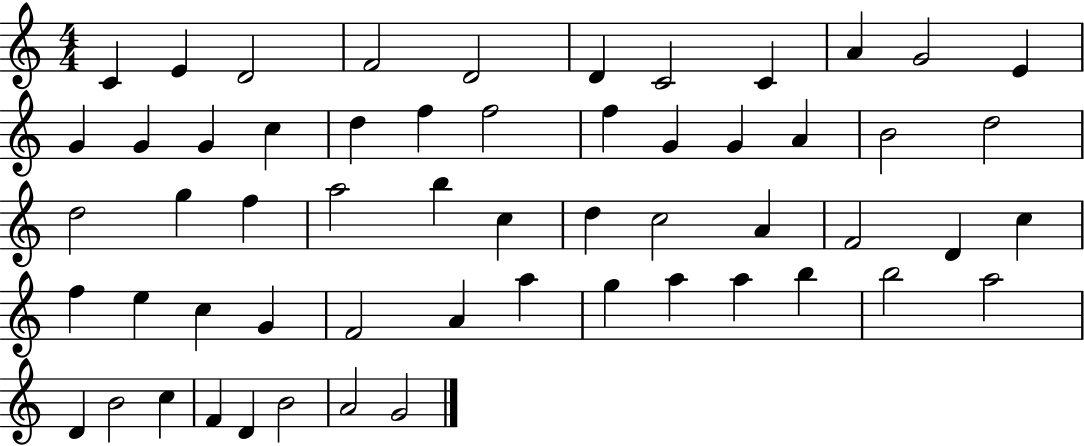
X:1
T:
M:4/4
L:1/8
K:C
C2 E2 D4 | F4 D4 | D2 C4 C2 | A2 G4 E2 |
G2 G2 G2 c2 | d2 f2 f4 | f2 G2 G2 A2 | B4 d4 |
d4 g2 f2 | a4 b2 c2 | d2 c4 A2 | F4 D2 c2 |
f2 e2 c2 G2 | F4 A2 a2 | g2 a2 a2 b2 | b4 a4 |
D2 B4 c2 | F2 D2 B4 | A4 G4 |]